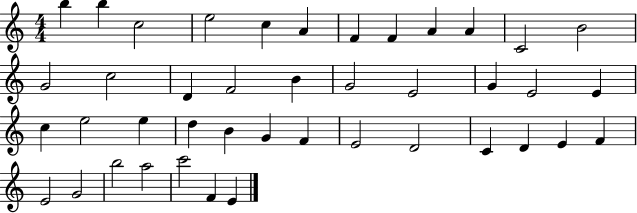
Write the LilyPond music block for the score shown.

{
  \clef treble
  \numericTimeSignature
  \time 4/4
  \key c \major
  b''4 b''4 c''2 | e''2 c''4 a'4 | f'4 f'4 a'4 a'4 | c'2 b'2 | \break g'2 c''2 | d'4 f'2 b'4 | g'2 e'2 | g'4 e'2 e'4 | \break c''4 e''2 e''4 | d''4 b'4 g'4 f'4 | e'2 d'2 | c'4 d'4 e'4 f'4 | \break e'2 g'2 | b''2 a''2 | c'''2 f'4 e'4 | \bar "|."
}